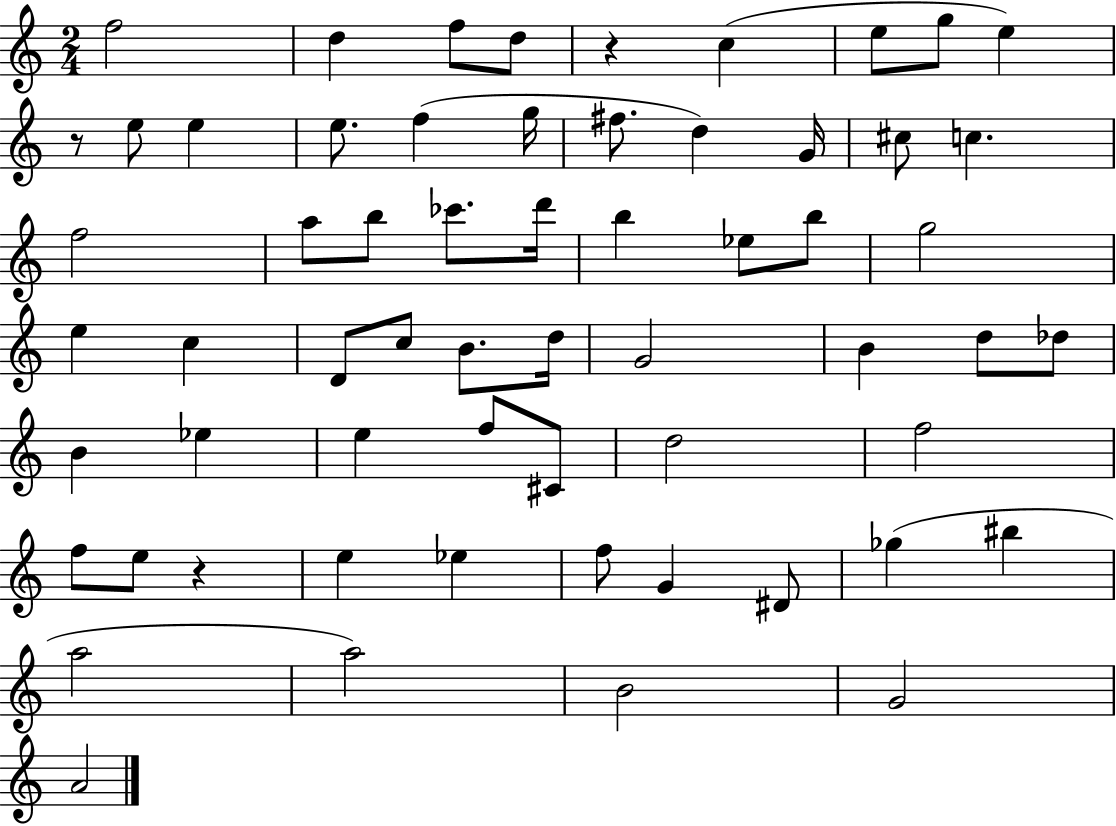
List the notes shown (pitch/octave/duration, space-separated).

F5/h D5/q F5/e D5/e R/q C5/q E5/e G5/e E5/q R/e E5/e E5/q E5/e. F5/q G5/s F#5/e. D5/q G4/s C#5/e C5/q. F5/h A5/e B5/e Cb6/e. D6/s B5/q Eb5/e B5/e G5/h E5/q C5/q D4/e C5/e B4/e. D5/s G4/h B4/q D5/e Db5/e B4/q Eb5/q E5/q F5/e C#4/e D5/h F5/h F5/e E5/e R/q E5/q Eb5/q F5/e G4/q D#4/e Gb5/q B#5/q A5/h A5/h B4/h G4/h A4/h